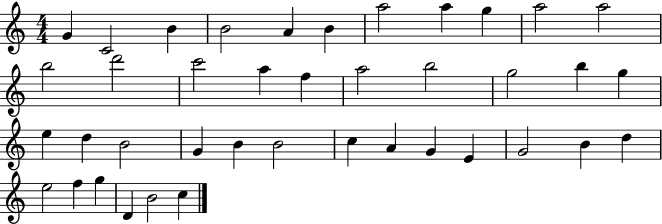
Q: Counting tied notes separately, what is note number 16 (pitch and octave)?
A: F5